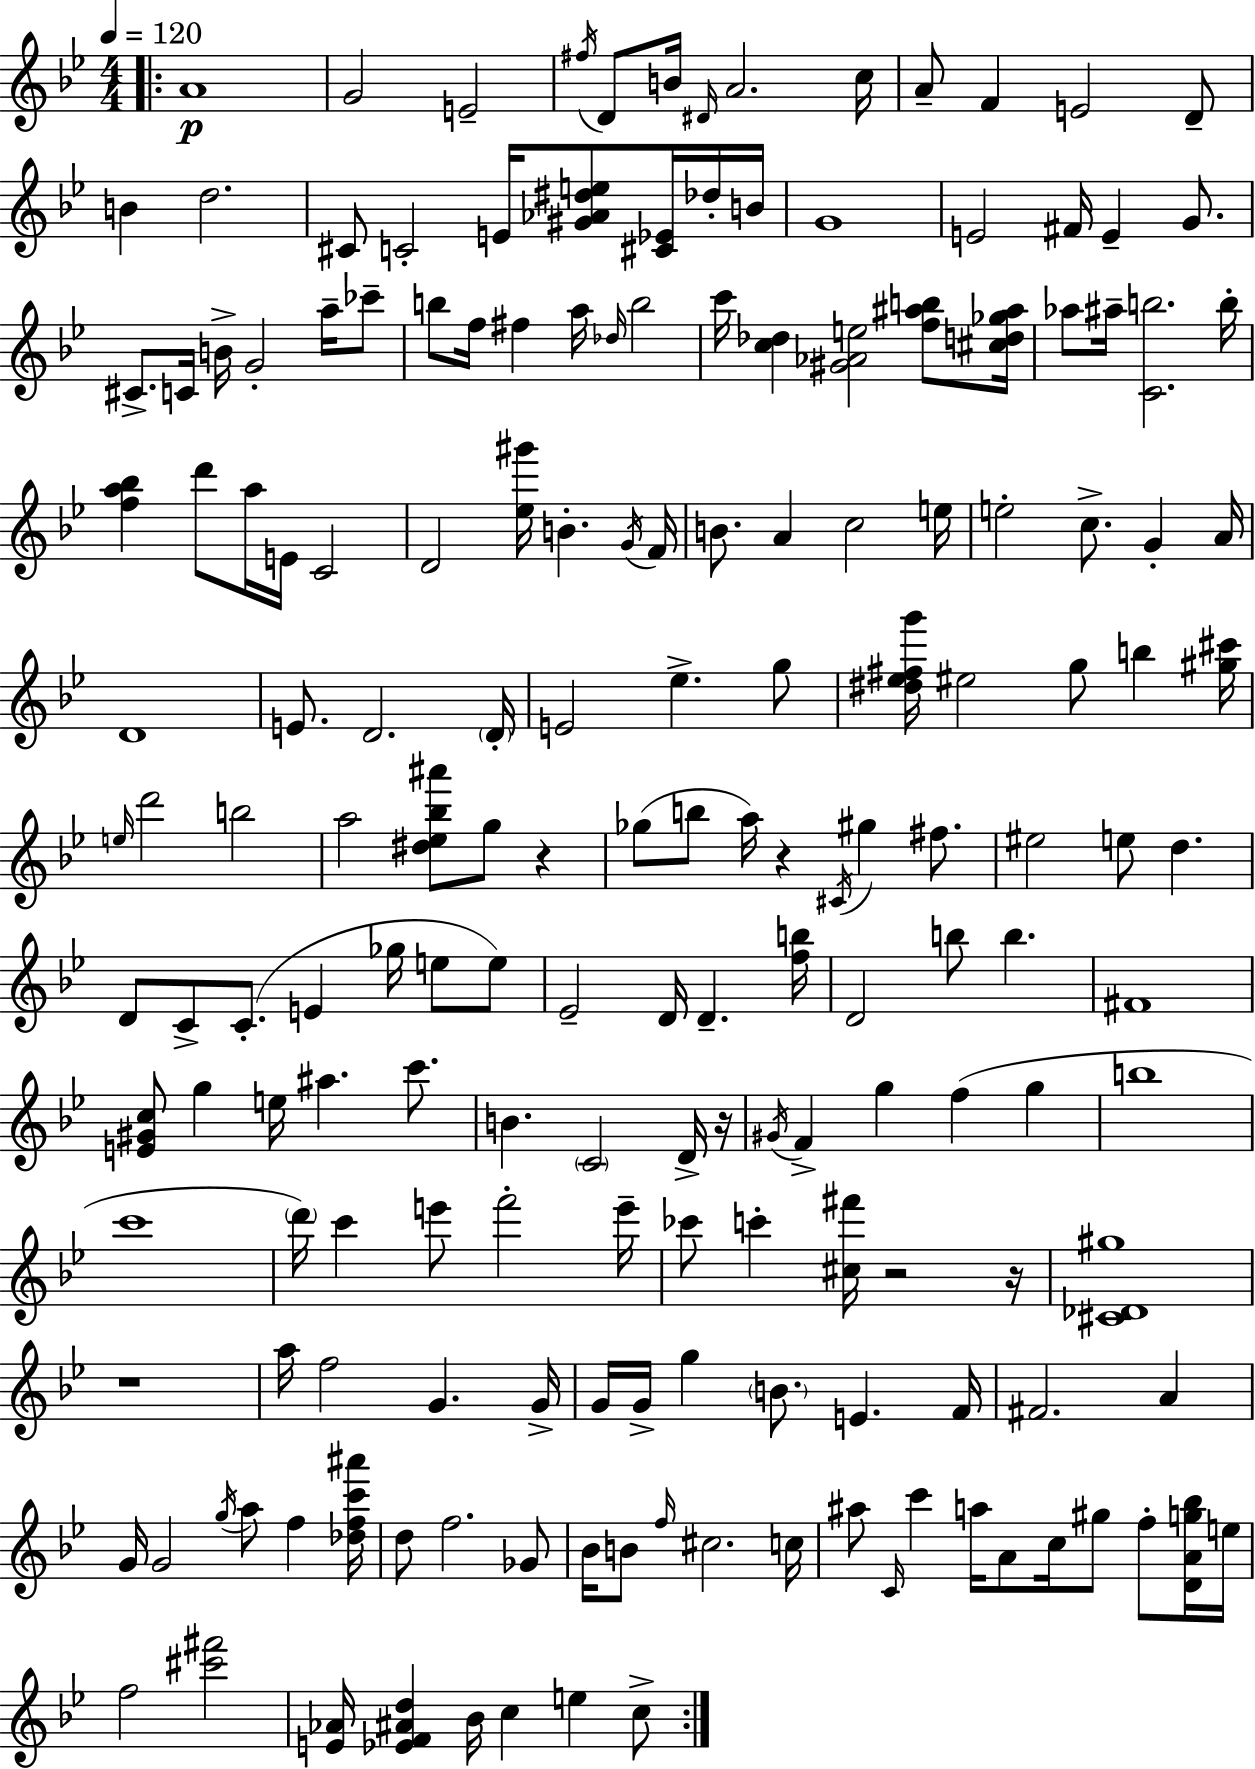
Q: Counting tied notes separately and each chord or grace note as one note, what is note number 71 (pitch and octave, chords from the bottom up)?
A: E4